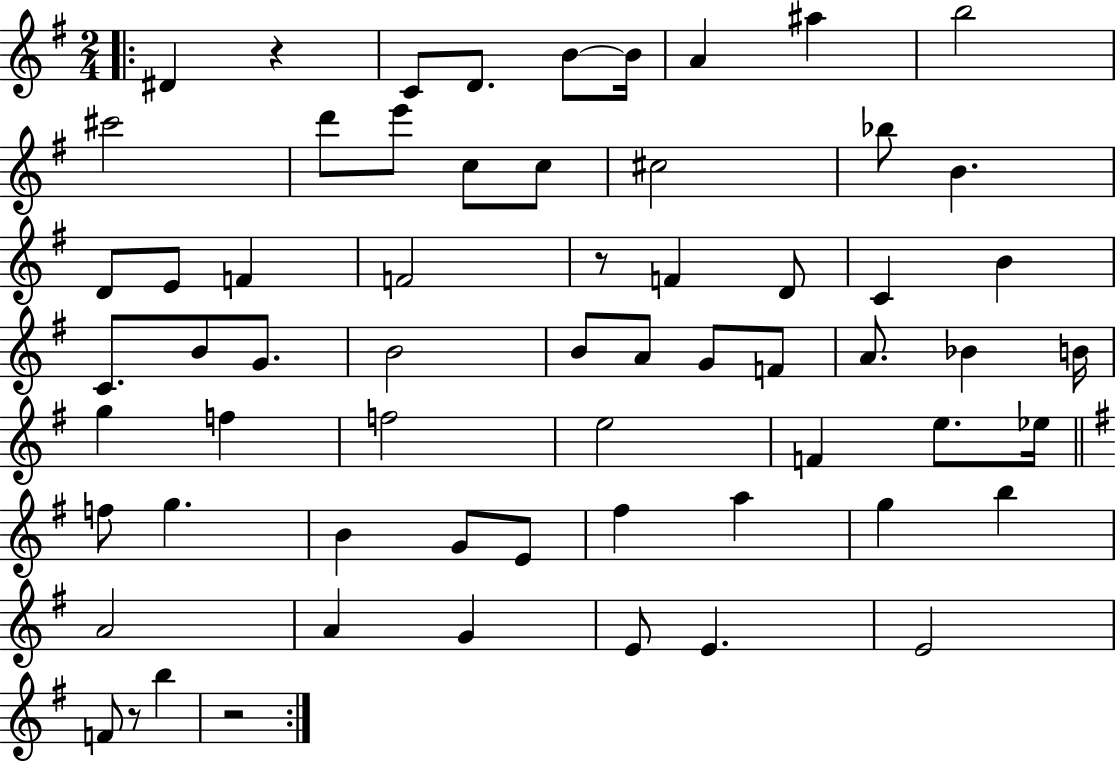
{
  \clef treble
  \numericTimeSignature
  \time 2/4
  \key g \major
  \repeat volta 2 { \bar ".|:" dis'4 r4 | c'8 d'8. b'8~ b'16 | a'4 ais''4 | b''2 | \break cis'''2 | d'''8 e'''8 c''8 c''8 | cis''2 | bes''8 b'4. | \break d'8 e'8 f'4 | f'2 | r8 f'4 d'8 | c'4 b'4 | \break c'8. b'8 g'8. | b'2 | b'8 a'8 g'8 f'8 | a'8. bes'4 b'16 | \break g''4 f''4 | f''2 | e''2 | f'4 e''8. ees''16 | \break \bar "||" \break \key g \major f''8 g''4. | b'4 g'8 e'8 | fis''4 a''4 | g''4 b''4 | \break a'2 | a'4 g'4 | e'8 e'4. | e'2 | \break f'8 r8 b''4 | r2 | }
}